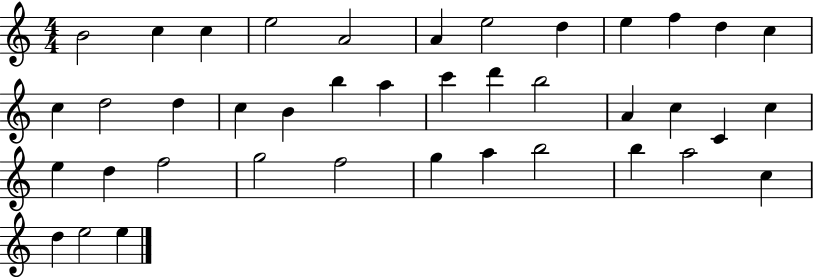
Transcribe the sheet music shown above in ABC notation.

X:1
T:
M:4/4
L:1/8
K:C
B4 c2 c2 | e4 A4 | A2 e4 d2 | e2 f2 d2 c2 |
c2 d4 d2 | c2 B2 b2 a2 | c'2 d'2 b4 | A2 c2 C2 c2 |
e2 d2 f4 | g4 f4 | g2 a2 b4 | b2 a4 c2 |
d2 e4 e2 |]